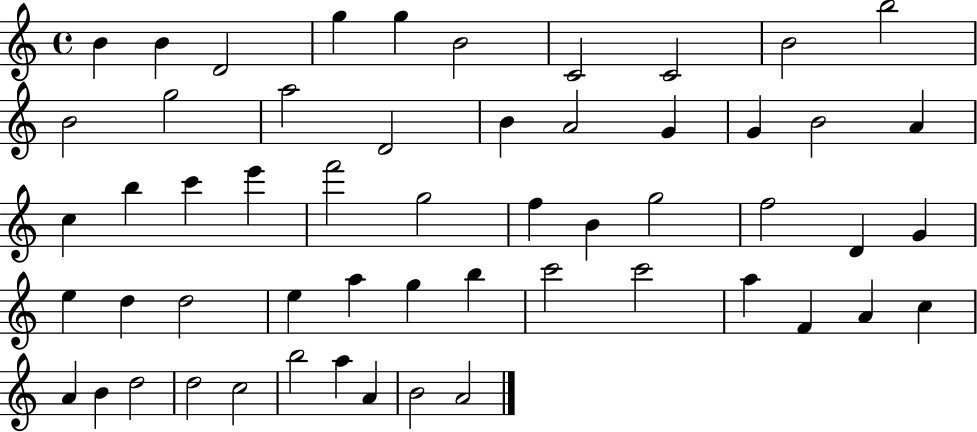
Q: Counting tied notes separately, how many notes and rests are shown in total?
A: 55